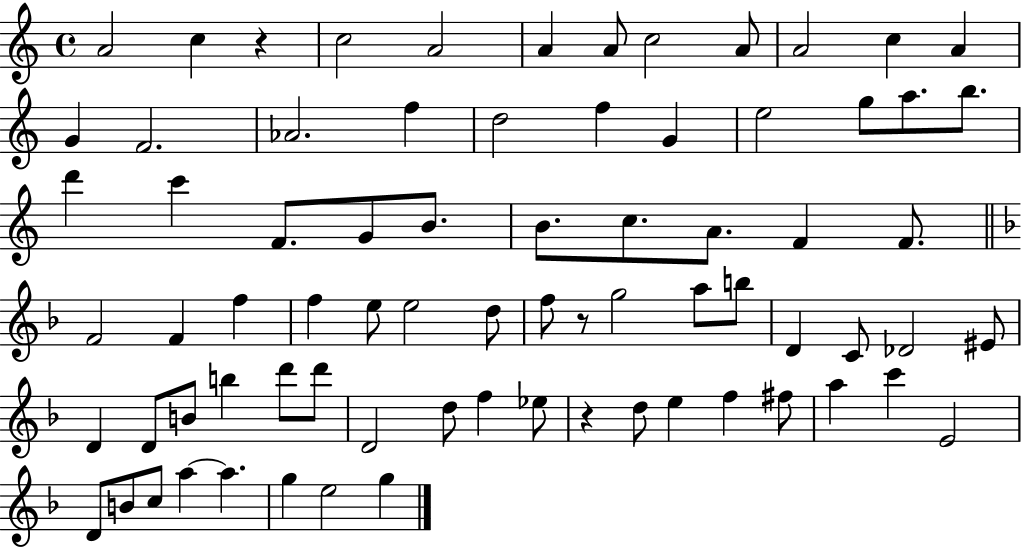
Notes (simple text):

A4/h C5/q R/q C5/h A4/h A4/q A4/e C5/h A4/e A4/h C5/q A4/q G4/q F4/h. Ab4/h. F5/q D5/h F5/q G4/q E5/h G5/e A5/e. B5/e. D6/q C6/q F4/e. G4/e B4/e. B4/e. C5/e. A4/e. F4/q F4/e. F4/h F4/q F5/q F5/q E5/e E5/h D5/e F5/e R/e G5/h A5/e B5/e D4/q C4/e Db4/h E#4/e D4/q D4/e B4/e B5/q D6/e D6/e D4/h D5/e F5/q Eb5/e R/q D5/e E5/q F5/q F#5/e A5/q C6/q E4/h D4/e B4/e C5/e A5/q A5/q. G5/q E5/h G5/q